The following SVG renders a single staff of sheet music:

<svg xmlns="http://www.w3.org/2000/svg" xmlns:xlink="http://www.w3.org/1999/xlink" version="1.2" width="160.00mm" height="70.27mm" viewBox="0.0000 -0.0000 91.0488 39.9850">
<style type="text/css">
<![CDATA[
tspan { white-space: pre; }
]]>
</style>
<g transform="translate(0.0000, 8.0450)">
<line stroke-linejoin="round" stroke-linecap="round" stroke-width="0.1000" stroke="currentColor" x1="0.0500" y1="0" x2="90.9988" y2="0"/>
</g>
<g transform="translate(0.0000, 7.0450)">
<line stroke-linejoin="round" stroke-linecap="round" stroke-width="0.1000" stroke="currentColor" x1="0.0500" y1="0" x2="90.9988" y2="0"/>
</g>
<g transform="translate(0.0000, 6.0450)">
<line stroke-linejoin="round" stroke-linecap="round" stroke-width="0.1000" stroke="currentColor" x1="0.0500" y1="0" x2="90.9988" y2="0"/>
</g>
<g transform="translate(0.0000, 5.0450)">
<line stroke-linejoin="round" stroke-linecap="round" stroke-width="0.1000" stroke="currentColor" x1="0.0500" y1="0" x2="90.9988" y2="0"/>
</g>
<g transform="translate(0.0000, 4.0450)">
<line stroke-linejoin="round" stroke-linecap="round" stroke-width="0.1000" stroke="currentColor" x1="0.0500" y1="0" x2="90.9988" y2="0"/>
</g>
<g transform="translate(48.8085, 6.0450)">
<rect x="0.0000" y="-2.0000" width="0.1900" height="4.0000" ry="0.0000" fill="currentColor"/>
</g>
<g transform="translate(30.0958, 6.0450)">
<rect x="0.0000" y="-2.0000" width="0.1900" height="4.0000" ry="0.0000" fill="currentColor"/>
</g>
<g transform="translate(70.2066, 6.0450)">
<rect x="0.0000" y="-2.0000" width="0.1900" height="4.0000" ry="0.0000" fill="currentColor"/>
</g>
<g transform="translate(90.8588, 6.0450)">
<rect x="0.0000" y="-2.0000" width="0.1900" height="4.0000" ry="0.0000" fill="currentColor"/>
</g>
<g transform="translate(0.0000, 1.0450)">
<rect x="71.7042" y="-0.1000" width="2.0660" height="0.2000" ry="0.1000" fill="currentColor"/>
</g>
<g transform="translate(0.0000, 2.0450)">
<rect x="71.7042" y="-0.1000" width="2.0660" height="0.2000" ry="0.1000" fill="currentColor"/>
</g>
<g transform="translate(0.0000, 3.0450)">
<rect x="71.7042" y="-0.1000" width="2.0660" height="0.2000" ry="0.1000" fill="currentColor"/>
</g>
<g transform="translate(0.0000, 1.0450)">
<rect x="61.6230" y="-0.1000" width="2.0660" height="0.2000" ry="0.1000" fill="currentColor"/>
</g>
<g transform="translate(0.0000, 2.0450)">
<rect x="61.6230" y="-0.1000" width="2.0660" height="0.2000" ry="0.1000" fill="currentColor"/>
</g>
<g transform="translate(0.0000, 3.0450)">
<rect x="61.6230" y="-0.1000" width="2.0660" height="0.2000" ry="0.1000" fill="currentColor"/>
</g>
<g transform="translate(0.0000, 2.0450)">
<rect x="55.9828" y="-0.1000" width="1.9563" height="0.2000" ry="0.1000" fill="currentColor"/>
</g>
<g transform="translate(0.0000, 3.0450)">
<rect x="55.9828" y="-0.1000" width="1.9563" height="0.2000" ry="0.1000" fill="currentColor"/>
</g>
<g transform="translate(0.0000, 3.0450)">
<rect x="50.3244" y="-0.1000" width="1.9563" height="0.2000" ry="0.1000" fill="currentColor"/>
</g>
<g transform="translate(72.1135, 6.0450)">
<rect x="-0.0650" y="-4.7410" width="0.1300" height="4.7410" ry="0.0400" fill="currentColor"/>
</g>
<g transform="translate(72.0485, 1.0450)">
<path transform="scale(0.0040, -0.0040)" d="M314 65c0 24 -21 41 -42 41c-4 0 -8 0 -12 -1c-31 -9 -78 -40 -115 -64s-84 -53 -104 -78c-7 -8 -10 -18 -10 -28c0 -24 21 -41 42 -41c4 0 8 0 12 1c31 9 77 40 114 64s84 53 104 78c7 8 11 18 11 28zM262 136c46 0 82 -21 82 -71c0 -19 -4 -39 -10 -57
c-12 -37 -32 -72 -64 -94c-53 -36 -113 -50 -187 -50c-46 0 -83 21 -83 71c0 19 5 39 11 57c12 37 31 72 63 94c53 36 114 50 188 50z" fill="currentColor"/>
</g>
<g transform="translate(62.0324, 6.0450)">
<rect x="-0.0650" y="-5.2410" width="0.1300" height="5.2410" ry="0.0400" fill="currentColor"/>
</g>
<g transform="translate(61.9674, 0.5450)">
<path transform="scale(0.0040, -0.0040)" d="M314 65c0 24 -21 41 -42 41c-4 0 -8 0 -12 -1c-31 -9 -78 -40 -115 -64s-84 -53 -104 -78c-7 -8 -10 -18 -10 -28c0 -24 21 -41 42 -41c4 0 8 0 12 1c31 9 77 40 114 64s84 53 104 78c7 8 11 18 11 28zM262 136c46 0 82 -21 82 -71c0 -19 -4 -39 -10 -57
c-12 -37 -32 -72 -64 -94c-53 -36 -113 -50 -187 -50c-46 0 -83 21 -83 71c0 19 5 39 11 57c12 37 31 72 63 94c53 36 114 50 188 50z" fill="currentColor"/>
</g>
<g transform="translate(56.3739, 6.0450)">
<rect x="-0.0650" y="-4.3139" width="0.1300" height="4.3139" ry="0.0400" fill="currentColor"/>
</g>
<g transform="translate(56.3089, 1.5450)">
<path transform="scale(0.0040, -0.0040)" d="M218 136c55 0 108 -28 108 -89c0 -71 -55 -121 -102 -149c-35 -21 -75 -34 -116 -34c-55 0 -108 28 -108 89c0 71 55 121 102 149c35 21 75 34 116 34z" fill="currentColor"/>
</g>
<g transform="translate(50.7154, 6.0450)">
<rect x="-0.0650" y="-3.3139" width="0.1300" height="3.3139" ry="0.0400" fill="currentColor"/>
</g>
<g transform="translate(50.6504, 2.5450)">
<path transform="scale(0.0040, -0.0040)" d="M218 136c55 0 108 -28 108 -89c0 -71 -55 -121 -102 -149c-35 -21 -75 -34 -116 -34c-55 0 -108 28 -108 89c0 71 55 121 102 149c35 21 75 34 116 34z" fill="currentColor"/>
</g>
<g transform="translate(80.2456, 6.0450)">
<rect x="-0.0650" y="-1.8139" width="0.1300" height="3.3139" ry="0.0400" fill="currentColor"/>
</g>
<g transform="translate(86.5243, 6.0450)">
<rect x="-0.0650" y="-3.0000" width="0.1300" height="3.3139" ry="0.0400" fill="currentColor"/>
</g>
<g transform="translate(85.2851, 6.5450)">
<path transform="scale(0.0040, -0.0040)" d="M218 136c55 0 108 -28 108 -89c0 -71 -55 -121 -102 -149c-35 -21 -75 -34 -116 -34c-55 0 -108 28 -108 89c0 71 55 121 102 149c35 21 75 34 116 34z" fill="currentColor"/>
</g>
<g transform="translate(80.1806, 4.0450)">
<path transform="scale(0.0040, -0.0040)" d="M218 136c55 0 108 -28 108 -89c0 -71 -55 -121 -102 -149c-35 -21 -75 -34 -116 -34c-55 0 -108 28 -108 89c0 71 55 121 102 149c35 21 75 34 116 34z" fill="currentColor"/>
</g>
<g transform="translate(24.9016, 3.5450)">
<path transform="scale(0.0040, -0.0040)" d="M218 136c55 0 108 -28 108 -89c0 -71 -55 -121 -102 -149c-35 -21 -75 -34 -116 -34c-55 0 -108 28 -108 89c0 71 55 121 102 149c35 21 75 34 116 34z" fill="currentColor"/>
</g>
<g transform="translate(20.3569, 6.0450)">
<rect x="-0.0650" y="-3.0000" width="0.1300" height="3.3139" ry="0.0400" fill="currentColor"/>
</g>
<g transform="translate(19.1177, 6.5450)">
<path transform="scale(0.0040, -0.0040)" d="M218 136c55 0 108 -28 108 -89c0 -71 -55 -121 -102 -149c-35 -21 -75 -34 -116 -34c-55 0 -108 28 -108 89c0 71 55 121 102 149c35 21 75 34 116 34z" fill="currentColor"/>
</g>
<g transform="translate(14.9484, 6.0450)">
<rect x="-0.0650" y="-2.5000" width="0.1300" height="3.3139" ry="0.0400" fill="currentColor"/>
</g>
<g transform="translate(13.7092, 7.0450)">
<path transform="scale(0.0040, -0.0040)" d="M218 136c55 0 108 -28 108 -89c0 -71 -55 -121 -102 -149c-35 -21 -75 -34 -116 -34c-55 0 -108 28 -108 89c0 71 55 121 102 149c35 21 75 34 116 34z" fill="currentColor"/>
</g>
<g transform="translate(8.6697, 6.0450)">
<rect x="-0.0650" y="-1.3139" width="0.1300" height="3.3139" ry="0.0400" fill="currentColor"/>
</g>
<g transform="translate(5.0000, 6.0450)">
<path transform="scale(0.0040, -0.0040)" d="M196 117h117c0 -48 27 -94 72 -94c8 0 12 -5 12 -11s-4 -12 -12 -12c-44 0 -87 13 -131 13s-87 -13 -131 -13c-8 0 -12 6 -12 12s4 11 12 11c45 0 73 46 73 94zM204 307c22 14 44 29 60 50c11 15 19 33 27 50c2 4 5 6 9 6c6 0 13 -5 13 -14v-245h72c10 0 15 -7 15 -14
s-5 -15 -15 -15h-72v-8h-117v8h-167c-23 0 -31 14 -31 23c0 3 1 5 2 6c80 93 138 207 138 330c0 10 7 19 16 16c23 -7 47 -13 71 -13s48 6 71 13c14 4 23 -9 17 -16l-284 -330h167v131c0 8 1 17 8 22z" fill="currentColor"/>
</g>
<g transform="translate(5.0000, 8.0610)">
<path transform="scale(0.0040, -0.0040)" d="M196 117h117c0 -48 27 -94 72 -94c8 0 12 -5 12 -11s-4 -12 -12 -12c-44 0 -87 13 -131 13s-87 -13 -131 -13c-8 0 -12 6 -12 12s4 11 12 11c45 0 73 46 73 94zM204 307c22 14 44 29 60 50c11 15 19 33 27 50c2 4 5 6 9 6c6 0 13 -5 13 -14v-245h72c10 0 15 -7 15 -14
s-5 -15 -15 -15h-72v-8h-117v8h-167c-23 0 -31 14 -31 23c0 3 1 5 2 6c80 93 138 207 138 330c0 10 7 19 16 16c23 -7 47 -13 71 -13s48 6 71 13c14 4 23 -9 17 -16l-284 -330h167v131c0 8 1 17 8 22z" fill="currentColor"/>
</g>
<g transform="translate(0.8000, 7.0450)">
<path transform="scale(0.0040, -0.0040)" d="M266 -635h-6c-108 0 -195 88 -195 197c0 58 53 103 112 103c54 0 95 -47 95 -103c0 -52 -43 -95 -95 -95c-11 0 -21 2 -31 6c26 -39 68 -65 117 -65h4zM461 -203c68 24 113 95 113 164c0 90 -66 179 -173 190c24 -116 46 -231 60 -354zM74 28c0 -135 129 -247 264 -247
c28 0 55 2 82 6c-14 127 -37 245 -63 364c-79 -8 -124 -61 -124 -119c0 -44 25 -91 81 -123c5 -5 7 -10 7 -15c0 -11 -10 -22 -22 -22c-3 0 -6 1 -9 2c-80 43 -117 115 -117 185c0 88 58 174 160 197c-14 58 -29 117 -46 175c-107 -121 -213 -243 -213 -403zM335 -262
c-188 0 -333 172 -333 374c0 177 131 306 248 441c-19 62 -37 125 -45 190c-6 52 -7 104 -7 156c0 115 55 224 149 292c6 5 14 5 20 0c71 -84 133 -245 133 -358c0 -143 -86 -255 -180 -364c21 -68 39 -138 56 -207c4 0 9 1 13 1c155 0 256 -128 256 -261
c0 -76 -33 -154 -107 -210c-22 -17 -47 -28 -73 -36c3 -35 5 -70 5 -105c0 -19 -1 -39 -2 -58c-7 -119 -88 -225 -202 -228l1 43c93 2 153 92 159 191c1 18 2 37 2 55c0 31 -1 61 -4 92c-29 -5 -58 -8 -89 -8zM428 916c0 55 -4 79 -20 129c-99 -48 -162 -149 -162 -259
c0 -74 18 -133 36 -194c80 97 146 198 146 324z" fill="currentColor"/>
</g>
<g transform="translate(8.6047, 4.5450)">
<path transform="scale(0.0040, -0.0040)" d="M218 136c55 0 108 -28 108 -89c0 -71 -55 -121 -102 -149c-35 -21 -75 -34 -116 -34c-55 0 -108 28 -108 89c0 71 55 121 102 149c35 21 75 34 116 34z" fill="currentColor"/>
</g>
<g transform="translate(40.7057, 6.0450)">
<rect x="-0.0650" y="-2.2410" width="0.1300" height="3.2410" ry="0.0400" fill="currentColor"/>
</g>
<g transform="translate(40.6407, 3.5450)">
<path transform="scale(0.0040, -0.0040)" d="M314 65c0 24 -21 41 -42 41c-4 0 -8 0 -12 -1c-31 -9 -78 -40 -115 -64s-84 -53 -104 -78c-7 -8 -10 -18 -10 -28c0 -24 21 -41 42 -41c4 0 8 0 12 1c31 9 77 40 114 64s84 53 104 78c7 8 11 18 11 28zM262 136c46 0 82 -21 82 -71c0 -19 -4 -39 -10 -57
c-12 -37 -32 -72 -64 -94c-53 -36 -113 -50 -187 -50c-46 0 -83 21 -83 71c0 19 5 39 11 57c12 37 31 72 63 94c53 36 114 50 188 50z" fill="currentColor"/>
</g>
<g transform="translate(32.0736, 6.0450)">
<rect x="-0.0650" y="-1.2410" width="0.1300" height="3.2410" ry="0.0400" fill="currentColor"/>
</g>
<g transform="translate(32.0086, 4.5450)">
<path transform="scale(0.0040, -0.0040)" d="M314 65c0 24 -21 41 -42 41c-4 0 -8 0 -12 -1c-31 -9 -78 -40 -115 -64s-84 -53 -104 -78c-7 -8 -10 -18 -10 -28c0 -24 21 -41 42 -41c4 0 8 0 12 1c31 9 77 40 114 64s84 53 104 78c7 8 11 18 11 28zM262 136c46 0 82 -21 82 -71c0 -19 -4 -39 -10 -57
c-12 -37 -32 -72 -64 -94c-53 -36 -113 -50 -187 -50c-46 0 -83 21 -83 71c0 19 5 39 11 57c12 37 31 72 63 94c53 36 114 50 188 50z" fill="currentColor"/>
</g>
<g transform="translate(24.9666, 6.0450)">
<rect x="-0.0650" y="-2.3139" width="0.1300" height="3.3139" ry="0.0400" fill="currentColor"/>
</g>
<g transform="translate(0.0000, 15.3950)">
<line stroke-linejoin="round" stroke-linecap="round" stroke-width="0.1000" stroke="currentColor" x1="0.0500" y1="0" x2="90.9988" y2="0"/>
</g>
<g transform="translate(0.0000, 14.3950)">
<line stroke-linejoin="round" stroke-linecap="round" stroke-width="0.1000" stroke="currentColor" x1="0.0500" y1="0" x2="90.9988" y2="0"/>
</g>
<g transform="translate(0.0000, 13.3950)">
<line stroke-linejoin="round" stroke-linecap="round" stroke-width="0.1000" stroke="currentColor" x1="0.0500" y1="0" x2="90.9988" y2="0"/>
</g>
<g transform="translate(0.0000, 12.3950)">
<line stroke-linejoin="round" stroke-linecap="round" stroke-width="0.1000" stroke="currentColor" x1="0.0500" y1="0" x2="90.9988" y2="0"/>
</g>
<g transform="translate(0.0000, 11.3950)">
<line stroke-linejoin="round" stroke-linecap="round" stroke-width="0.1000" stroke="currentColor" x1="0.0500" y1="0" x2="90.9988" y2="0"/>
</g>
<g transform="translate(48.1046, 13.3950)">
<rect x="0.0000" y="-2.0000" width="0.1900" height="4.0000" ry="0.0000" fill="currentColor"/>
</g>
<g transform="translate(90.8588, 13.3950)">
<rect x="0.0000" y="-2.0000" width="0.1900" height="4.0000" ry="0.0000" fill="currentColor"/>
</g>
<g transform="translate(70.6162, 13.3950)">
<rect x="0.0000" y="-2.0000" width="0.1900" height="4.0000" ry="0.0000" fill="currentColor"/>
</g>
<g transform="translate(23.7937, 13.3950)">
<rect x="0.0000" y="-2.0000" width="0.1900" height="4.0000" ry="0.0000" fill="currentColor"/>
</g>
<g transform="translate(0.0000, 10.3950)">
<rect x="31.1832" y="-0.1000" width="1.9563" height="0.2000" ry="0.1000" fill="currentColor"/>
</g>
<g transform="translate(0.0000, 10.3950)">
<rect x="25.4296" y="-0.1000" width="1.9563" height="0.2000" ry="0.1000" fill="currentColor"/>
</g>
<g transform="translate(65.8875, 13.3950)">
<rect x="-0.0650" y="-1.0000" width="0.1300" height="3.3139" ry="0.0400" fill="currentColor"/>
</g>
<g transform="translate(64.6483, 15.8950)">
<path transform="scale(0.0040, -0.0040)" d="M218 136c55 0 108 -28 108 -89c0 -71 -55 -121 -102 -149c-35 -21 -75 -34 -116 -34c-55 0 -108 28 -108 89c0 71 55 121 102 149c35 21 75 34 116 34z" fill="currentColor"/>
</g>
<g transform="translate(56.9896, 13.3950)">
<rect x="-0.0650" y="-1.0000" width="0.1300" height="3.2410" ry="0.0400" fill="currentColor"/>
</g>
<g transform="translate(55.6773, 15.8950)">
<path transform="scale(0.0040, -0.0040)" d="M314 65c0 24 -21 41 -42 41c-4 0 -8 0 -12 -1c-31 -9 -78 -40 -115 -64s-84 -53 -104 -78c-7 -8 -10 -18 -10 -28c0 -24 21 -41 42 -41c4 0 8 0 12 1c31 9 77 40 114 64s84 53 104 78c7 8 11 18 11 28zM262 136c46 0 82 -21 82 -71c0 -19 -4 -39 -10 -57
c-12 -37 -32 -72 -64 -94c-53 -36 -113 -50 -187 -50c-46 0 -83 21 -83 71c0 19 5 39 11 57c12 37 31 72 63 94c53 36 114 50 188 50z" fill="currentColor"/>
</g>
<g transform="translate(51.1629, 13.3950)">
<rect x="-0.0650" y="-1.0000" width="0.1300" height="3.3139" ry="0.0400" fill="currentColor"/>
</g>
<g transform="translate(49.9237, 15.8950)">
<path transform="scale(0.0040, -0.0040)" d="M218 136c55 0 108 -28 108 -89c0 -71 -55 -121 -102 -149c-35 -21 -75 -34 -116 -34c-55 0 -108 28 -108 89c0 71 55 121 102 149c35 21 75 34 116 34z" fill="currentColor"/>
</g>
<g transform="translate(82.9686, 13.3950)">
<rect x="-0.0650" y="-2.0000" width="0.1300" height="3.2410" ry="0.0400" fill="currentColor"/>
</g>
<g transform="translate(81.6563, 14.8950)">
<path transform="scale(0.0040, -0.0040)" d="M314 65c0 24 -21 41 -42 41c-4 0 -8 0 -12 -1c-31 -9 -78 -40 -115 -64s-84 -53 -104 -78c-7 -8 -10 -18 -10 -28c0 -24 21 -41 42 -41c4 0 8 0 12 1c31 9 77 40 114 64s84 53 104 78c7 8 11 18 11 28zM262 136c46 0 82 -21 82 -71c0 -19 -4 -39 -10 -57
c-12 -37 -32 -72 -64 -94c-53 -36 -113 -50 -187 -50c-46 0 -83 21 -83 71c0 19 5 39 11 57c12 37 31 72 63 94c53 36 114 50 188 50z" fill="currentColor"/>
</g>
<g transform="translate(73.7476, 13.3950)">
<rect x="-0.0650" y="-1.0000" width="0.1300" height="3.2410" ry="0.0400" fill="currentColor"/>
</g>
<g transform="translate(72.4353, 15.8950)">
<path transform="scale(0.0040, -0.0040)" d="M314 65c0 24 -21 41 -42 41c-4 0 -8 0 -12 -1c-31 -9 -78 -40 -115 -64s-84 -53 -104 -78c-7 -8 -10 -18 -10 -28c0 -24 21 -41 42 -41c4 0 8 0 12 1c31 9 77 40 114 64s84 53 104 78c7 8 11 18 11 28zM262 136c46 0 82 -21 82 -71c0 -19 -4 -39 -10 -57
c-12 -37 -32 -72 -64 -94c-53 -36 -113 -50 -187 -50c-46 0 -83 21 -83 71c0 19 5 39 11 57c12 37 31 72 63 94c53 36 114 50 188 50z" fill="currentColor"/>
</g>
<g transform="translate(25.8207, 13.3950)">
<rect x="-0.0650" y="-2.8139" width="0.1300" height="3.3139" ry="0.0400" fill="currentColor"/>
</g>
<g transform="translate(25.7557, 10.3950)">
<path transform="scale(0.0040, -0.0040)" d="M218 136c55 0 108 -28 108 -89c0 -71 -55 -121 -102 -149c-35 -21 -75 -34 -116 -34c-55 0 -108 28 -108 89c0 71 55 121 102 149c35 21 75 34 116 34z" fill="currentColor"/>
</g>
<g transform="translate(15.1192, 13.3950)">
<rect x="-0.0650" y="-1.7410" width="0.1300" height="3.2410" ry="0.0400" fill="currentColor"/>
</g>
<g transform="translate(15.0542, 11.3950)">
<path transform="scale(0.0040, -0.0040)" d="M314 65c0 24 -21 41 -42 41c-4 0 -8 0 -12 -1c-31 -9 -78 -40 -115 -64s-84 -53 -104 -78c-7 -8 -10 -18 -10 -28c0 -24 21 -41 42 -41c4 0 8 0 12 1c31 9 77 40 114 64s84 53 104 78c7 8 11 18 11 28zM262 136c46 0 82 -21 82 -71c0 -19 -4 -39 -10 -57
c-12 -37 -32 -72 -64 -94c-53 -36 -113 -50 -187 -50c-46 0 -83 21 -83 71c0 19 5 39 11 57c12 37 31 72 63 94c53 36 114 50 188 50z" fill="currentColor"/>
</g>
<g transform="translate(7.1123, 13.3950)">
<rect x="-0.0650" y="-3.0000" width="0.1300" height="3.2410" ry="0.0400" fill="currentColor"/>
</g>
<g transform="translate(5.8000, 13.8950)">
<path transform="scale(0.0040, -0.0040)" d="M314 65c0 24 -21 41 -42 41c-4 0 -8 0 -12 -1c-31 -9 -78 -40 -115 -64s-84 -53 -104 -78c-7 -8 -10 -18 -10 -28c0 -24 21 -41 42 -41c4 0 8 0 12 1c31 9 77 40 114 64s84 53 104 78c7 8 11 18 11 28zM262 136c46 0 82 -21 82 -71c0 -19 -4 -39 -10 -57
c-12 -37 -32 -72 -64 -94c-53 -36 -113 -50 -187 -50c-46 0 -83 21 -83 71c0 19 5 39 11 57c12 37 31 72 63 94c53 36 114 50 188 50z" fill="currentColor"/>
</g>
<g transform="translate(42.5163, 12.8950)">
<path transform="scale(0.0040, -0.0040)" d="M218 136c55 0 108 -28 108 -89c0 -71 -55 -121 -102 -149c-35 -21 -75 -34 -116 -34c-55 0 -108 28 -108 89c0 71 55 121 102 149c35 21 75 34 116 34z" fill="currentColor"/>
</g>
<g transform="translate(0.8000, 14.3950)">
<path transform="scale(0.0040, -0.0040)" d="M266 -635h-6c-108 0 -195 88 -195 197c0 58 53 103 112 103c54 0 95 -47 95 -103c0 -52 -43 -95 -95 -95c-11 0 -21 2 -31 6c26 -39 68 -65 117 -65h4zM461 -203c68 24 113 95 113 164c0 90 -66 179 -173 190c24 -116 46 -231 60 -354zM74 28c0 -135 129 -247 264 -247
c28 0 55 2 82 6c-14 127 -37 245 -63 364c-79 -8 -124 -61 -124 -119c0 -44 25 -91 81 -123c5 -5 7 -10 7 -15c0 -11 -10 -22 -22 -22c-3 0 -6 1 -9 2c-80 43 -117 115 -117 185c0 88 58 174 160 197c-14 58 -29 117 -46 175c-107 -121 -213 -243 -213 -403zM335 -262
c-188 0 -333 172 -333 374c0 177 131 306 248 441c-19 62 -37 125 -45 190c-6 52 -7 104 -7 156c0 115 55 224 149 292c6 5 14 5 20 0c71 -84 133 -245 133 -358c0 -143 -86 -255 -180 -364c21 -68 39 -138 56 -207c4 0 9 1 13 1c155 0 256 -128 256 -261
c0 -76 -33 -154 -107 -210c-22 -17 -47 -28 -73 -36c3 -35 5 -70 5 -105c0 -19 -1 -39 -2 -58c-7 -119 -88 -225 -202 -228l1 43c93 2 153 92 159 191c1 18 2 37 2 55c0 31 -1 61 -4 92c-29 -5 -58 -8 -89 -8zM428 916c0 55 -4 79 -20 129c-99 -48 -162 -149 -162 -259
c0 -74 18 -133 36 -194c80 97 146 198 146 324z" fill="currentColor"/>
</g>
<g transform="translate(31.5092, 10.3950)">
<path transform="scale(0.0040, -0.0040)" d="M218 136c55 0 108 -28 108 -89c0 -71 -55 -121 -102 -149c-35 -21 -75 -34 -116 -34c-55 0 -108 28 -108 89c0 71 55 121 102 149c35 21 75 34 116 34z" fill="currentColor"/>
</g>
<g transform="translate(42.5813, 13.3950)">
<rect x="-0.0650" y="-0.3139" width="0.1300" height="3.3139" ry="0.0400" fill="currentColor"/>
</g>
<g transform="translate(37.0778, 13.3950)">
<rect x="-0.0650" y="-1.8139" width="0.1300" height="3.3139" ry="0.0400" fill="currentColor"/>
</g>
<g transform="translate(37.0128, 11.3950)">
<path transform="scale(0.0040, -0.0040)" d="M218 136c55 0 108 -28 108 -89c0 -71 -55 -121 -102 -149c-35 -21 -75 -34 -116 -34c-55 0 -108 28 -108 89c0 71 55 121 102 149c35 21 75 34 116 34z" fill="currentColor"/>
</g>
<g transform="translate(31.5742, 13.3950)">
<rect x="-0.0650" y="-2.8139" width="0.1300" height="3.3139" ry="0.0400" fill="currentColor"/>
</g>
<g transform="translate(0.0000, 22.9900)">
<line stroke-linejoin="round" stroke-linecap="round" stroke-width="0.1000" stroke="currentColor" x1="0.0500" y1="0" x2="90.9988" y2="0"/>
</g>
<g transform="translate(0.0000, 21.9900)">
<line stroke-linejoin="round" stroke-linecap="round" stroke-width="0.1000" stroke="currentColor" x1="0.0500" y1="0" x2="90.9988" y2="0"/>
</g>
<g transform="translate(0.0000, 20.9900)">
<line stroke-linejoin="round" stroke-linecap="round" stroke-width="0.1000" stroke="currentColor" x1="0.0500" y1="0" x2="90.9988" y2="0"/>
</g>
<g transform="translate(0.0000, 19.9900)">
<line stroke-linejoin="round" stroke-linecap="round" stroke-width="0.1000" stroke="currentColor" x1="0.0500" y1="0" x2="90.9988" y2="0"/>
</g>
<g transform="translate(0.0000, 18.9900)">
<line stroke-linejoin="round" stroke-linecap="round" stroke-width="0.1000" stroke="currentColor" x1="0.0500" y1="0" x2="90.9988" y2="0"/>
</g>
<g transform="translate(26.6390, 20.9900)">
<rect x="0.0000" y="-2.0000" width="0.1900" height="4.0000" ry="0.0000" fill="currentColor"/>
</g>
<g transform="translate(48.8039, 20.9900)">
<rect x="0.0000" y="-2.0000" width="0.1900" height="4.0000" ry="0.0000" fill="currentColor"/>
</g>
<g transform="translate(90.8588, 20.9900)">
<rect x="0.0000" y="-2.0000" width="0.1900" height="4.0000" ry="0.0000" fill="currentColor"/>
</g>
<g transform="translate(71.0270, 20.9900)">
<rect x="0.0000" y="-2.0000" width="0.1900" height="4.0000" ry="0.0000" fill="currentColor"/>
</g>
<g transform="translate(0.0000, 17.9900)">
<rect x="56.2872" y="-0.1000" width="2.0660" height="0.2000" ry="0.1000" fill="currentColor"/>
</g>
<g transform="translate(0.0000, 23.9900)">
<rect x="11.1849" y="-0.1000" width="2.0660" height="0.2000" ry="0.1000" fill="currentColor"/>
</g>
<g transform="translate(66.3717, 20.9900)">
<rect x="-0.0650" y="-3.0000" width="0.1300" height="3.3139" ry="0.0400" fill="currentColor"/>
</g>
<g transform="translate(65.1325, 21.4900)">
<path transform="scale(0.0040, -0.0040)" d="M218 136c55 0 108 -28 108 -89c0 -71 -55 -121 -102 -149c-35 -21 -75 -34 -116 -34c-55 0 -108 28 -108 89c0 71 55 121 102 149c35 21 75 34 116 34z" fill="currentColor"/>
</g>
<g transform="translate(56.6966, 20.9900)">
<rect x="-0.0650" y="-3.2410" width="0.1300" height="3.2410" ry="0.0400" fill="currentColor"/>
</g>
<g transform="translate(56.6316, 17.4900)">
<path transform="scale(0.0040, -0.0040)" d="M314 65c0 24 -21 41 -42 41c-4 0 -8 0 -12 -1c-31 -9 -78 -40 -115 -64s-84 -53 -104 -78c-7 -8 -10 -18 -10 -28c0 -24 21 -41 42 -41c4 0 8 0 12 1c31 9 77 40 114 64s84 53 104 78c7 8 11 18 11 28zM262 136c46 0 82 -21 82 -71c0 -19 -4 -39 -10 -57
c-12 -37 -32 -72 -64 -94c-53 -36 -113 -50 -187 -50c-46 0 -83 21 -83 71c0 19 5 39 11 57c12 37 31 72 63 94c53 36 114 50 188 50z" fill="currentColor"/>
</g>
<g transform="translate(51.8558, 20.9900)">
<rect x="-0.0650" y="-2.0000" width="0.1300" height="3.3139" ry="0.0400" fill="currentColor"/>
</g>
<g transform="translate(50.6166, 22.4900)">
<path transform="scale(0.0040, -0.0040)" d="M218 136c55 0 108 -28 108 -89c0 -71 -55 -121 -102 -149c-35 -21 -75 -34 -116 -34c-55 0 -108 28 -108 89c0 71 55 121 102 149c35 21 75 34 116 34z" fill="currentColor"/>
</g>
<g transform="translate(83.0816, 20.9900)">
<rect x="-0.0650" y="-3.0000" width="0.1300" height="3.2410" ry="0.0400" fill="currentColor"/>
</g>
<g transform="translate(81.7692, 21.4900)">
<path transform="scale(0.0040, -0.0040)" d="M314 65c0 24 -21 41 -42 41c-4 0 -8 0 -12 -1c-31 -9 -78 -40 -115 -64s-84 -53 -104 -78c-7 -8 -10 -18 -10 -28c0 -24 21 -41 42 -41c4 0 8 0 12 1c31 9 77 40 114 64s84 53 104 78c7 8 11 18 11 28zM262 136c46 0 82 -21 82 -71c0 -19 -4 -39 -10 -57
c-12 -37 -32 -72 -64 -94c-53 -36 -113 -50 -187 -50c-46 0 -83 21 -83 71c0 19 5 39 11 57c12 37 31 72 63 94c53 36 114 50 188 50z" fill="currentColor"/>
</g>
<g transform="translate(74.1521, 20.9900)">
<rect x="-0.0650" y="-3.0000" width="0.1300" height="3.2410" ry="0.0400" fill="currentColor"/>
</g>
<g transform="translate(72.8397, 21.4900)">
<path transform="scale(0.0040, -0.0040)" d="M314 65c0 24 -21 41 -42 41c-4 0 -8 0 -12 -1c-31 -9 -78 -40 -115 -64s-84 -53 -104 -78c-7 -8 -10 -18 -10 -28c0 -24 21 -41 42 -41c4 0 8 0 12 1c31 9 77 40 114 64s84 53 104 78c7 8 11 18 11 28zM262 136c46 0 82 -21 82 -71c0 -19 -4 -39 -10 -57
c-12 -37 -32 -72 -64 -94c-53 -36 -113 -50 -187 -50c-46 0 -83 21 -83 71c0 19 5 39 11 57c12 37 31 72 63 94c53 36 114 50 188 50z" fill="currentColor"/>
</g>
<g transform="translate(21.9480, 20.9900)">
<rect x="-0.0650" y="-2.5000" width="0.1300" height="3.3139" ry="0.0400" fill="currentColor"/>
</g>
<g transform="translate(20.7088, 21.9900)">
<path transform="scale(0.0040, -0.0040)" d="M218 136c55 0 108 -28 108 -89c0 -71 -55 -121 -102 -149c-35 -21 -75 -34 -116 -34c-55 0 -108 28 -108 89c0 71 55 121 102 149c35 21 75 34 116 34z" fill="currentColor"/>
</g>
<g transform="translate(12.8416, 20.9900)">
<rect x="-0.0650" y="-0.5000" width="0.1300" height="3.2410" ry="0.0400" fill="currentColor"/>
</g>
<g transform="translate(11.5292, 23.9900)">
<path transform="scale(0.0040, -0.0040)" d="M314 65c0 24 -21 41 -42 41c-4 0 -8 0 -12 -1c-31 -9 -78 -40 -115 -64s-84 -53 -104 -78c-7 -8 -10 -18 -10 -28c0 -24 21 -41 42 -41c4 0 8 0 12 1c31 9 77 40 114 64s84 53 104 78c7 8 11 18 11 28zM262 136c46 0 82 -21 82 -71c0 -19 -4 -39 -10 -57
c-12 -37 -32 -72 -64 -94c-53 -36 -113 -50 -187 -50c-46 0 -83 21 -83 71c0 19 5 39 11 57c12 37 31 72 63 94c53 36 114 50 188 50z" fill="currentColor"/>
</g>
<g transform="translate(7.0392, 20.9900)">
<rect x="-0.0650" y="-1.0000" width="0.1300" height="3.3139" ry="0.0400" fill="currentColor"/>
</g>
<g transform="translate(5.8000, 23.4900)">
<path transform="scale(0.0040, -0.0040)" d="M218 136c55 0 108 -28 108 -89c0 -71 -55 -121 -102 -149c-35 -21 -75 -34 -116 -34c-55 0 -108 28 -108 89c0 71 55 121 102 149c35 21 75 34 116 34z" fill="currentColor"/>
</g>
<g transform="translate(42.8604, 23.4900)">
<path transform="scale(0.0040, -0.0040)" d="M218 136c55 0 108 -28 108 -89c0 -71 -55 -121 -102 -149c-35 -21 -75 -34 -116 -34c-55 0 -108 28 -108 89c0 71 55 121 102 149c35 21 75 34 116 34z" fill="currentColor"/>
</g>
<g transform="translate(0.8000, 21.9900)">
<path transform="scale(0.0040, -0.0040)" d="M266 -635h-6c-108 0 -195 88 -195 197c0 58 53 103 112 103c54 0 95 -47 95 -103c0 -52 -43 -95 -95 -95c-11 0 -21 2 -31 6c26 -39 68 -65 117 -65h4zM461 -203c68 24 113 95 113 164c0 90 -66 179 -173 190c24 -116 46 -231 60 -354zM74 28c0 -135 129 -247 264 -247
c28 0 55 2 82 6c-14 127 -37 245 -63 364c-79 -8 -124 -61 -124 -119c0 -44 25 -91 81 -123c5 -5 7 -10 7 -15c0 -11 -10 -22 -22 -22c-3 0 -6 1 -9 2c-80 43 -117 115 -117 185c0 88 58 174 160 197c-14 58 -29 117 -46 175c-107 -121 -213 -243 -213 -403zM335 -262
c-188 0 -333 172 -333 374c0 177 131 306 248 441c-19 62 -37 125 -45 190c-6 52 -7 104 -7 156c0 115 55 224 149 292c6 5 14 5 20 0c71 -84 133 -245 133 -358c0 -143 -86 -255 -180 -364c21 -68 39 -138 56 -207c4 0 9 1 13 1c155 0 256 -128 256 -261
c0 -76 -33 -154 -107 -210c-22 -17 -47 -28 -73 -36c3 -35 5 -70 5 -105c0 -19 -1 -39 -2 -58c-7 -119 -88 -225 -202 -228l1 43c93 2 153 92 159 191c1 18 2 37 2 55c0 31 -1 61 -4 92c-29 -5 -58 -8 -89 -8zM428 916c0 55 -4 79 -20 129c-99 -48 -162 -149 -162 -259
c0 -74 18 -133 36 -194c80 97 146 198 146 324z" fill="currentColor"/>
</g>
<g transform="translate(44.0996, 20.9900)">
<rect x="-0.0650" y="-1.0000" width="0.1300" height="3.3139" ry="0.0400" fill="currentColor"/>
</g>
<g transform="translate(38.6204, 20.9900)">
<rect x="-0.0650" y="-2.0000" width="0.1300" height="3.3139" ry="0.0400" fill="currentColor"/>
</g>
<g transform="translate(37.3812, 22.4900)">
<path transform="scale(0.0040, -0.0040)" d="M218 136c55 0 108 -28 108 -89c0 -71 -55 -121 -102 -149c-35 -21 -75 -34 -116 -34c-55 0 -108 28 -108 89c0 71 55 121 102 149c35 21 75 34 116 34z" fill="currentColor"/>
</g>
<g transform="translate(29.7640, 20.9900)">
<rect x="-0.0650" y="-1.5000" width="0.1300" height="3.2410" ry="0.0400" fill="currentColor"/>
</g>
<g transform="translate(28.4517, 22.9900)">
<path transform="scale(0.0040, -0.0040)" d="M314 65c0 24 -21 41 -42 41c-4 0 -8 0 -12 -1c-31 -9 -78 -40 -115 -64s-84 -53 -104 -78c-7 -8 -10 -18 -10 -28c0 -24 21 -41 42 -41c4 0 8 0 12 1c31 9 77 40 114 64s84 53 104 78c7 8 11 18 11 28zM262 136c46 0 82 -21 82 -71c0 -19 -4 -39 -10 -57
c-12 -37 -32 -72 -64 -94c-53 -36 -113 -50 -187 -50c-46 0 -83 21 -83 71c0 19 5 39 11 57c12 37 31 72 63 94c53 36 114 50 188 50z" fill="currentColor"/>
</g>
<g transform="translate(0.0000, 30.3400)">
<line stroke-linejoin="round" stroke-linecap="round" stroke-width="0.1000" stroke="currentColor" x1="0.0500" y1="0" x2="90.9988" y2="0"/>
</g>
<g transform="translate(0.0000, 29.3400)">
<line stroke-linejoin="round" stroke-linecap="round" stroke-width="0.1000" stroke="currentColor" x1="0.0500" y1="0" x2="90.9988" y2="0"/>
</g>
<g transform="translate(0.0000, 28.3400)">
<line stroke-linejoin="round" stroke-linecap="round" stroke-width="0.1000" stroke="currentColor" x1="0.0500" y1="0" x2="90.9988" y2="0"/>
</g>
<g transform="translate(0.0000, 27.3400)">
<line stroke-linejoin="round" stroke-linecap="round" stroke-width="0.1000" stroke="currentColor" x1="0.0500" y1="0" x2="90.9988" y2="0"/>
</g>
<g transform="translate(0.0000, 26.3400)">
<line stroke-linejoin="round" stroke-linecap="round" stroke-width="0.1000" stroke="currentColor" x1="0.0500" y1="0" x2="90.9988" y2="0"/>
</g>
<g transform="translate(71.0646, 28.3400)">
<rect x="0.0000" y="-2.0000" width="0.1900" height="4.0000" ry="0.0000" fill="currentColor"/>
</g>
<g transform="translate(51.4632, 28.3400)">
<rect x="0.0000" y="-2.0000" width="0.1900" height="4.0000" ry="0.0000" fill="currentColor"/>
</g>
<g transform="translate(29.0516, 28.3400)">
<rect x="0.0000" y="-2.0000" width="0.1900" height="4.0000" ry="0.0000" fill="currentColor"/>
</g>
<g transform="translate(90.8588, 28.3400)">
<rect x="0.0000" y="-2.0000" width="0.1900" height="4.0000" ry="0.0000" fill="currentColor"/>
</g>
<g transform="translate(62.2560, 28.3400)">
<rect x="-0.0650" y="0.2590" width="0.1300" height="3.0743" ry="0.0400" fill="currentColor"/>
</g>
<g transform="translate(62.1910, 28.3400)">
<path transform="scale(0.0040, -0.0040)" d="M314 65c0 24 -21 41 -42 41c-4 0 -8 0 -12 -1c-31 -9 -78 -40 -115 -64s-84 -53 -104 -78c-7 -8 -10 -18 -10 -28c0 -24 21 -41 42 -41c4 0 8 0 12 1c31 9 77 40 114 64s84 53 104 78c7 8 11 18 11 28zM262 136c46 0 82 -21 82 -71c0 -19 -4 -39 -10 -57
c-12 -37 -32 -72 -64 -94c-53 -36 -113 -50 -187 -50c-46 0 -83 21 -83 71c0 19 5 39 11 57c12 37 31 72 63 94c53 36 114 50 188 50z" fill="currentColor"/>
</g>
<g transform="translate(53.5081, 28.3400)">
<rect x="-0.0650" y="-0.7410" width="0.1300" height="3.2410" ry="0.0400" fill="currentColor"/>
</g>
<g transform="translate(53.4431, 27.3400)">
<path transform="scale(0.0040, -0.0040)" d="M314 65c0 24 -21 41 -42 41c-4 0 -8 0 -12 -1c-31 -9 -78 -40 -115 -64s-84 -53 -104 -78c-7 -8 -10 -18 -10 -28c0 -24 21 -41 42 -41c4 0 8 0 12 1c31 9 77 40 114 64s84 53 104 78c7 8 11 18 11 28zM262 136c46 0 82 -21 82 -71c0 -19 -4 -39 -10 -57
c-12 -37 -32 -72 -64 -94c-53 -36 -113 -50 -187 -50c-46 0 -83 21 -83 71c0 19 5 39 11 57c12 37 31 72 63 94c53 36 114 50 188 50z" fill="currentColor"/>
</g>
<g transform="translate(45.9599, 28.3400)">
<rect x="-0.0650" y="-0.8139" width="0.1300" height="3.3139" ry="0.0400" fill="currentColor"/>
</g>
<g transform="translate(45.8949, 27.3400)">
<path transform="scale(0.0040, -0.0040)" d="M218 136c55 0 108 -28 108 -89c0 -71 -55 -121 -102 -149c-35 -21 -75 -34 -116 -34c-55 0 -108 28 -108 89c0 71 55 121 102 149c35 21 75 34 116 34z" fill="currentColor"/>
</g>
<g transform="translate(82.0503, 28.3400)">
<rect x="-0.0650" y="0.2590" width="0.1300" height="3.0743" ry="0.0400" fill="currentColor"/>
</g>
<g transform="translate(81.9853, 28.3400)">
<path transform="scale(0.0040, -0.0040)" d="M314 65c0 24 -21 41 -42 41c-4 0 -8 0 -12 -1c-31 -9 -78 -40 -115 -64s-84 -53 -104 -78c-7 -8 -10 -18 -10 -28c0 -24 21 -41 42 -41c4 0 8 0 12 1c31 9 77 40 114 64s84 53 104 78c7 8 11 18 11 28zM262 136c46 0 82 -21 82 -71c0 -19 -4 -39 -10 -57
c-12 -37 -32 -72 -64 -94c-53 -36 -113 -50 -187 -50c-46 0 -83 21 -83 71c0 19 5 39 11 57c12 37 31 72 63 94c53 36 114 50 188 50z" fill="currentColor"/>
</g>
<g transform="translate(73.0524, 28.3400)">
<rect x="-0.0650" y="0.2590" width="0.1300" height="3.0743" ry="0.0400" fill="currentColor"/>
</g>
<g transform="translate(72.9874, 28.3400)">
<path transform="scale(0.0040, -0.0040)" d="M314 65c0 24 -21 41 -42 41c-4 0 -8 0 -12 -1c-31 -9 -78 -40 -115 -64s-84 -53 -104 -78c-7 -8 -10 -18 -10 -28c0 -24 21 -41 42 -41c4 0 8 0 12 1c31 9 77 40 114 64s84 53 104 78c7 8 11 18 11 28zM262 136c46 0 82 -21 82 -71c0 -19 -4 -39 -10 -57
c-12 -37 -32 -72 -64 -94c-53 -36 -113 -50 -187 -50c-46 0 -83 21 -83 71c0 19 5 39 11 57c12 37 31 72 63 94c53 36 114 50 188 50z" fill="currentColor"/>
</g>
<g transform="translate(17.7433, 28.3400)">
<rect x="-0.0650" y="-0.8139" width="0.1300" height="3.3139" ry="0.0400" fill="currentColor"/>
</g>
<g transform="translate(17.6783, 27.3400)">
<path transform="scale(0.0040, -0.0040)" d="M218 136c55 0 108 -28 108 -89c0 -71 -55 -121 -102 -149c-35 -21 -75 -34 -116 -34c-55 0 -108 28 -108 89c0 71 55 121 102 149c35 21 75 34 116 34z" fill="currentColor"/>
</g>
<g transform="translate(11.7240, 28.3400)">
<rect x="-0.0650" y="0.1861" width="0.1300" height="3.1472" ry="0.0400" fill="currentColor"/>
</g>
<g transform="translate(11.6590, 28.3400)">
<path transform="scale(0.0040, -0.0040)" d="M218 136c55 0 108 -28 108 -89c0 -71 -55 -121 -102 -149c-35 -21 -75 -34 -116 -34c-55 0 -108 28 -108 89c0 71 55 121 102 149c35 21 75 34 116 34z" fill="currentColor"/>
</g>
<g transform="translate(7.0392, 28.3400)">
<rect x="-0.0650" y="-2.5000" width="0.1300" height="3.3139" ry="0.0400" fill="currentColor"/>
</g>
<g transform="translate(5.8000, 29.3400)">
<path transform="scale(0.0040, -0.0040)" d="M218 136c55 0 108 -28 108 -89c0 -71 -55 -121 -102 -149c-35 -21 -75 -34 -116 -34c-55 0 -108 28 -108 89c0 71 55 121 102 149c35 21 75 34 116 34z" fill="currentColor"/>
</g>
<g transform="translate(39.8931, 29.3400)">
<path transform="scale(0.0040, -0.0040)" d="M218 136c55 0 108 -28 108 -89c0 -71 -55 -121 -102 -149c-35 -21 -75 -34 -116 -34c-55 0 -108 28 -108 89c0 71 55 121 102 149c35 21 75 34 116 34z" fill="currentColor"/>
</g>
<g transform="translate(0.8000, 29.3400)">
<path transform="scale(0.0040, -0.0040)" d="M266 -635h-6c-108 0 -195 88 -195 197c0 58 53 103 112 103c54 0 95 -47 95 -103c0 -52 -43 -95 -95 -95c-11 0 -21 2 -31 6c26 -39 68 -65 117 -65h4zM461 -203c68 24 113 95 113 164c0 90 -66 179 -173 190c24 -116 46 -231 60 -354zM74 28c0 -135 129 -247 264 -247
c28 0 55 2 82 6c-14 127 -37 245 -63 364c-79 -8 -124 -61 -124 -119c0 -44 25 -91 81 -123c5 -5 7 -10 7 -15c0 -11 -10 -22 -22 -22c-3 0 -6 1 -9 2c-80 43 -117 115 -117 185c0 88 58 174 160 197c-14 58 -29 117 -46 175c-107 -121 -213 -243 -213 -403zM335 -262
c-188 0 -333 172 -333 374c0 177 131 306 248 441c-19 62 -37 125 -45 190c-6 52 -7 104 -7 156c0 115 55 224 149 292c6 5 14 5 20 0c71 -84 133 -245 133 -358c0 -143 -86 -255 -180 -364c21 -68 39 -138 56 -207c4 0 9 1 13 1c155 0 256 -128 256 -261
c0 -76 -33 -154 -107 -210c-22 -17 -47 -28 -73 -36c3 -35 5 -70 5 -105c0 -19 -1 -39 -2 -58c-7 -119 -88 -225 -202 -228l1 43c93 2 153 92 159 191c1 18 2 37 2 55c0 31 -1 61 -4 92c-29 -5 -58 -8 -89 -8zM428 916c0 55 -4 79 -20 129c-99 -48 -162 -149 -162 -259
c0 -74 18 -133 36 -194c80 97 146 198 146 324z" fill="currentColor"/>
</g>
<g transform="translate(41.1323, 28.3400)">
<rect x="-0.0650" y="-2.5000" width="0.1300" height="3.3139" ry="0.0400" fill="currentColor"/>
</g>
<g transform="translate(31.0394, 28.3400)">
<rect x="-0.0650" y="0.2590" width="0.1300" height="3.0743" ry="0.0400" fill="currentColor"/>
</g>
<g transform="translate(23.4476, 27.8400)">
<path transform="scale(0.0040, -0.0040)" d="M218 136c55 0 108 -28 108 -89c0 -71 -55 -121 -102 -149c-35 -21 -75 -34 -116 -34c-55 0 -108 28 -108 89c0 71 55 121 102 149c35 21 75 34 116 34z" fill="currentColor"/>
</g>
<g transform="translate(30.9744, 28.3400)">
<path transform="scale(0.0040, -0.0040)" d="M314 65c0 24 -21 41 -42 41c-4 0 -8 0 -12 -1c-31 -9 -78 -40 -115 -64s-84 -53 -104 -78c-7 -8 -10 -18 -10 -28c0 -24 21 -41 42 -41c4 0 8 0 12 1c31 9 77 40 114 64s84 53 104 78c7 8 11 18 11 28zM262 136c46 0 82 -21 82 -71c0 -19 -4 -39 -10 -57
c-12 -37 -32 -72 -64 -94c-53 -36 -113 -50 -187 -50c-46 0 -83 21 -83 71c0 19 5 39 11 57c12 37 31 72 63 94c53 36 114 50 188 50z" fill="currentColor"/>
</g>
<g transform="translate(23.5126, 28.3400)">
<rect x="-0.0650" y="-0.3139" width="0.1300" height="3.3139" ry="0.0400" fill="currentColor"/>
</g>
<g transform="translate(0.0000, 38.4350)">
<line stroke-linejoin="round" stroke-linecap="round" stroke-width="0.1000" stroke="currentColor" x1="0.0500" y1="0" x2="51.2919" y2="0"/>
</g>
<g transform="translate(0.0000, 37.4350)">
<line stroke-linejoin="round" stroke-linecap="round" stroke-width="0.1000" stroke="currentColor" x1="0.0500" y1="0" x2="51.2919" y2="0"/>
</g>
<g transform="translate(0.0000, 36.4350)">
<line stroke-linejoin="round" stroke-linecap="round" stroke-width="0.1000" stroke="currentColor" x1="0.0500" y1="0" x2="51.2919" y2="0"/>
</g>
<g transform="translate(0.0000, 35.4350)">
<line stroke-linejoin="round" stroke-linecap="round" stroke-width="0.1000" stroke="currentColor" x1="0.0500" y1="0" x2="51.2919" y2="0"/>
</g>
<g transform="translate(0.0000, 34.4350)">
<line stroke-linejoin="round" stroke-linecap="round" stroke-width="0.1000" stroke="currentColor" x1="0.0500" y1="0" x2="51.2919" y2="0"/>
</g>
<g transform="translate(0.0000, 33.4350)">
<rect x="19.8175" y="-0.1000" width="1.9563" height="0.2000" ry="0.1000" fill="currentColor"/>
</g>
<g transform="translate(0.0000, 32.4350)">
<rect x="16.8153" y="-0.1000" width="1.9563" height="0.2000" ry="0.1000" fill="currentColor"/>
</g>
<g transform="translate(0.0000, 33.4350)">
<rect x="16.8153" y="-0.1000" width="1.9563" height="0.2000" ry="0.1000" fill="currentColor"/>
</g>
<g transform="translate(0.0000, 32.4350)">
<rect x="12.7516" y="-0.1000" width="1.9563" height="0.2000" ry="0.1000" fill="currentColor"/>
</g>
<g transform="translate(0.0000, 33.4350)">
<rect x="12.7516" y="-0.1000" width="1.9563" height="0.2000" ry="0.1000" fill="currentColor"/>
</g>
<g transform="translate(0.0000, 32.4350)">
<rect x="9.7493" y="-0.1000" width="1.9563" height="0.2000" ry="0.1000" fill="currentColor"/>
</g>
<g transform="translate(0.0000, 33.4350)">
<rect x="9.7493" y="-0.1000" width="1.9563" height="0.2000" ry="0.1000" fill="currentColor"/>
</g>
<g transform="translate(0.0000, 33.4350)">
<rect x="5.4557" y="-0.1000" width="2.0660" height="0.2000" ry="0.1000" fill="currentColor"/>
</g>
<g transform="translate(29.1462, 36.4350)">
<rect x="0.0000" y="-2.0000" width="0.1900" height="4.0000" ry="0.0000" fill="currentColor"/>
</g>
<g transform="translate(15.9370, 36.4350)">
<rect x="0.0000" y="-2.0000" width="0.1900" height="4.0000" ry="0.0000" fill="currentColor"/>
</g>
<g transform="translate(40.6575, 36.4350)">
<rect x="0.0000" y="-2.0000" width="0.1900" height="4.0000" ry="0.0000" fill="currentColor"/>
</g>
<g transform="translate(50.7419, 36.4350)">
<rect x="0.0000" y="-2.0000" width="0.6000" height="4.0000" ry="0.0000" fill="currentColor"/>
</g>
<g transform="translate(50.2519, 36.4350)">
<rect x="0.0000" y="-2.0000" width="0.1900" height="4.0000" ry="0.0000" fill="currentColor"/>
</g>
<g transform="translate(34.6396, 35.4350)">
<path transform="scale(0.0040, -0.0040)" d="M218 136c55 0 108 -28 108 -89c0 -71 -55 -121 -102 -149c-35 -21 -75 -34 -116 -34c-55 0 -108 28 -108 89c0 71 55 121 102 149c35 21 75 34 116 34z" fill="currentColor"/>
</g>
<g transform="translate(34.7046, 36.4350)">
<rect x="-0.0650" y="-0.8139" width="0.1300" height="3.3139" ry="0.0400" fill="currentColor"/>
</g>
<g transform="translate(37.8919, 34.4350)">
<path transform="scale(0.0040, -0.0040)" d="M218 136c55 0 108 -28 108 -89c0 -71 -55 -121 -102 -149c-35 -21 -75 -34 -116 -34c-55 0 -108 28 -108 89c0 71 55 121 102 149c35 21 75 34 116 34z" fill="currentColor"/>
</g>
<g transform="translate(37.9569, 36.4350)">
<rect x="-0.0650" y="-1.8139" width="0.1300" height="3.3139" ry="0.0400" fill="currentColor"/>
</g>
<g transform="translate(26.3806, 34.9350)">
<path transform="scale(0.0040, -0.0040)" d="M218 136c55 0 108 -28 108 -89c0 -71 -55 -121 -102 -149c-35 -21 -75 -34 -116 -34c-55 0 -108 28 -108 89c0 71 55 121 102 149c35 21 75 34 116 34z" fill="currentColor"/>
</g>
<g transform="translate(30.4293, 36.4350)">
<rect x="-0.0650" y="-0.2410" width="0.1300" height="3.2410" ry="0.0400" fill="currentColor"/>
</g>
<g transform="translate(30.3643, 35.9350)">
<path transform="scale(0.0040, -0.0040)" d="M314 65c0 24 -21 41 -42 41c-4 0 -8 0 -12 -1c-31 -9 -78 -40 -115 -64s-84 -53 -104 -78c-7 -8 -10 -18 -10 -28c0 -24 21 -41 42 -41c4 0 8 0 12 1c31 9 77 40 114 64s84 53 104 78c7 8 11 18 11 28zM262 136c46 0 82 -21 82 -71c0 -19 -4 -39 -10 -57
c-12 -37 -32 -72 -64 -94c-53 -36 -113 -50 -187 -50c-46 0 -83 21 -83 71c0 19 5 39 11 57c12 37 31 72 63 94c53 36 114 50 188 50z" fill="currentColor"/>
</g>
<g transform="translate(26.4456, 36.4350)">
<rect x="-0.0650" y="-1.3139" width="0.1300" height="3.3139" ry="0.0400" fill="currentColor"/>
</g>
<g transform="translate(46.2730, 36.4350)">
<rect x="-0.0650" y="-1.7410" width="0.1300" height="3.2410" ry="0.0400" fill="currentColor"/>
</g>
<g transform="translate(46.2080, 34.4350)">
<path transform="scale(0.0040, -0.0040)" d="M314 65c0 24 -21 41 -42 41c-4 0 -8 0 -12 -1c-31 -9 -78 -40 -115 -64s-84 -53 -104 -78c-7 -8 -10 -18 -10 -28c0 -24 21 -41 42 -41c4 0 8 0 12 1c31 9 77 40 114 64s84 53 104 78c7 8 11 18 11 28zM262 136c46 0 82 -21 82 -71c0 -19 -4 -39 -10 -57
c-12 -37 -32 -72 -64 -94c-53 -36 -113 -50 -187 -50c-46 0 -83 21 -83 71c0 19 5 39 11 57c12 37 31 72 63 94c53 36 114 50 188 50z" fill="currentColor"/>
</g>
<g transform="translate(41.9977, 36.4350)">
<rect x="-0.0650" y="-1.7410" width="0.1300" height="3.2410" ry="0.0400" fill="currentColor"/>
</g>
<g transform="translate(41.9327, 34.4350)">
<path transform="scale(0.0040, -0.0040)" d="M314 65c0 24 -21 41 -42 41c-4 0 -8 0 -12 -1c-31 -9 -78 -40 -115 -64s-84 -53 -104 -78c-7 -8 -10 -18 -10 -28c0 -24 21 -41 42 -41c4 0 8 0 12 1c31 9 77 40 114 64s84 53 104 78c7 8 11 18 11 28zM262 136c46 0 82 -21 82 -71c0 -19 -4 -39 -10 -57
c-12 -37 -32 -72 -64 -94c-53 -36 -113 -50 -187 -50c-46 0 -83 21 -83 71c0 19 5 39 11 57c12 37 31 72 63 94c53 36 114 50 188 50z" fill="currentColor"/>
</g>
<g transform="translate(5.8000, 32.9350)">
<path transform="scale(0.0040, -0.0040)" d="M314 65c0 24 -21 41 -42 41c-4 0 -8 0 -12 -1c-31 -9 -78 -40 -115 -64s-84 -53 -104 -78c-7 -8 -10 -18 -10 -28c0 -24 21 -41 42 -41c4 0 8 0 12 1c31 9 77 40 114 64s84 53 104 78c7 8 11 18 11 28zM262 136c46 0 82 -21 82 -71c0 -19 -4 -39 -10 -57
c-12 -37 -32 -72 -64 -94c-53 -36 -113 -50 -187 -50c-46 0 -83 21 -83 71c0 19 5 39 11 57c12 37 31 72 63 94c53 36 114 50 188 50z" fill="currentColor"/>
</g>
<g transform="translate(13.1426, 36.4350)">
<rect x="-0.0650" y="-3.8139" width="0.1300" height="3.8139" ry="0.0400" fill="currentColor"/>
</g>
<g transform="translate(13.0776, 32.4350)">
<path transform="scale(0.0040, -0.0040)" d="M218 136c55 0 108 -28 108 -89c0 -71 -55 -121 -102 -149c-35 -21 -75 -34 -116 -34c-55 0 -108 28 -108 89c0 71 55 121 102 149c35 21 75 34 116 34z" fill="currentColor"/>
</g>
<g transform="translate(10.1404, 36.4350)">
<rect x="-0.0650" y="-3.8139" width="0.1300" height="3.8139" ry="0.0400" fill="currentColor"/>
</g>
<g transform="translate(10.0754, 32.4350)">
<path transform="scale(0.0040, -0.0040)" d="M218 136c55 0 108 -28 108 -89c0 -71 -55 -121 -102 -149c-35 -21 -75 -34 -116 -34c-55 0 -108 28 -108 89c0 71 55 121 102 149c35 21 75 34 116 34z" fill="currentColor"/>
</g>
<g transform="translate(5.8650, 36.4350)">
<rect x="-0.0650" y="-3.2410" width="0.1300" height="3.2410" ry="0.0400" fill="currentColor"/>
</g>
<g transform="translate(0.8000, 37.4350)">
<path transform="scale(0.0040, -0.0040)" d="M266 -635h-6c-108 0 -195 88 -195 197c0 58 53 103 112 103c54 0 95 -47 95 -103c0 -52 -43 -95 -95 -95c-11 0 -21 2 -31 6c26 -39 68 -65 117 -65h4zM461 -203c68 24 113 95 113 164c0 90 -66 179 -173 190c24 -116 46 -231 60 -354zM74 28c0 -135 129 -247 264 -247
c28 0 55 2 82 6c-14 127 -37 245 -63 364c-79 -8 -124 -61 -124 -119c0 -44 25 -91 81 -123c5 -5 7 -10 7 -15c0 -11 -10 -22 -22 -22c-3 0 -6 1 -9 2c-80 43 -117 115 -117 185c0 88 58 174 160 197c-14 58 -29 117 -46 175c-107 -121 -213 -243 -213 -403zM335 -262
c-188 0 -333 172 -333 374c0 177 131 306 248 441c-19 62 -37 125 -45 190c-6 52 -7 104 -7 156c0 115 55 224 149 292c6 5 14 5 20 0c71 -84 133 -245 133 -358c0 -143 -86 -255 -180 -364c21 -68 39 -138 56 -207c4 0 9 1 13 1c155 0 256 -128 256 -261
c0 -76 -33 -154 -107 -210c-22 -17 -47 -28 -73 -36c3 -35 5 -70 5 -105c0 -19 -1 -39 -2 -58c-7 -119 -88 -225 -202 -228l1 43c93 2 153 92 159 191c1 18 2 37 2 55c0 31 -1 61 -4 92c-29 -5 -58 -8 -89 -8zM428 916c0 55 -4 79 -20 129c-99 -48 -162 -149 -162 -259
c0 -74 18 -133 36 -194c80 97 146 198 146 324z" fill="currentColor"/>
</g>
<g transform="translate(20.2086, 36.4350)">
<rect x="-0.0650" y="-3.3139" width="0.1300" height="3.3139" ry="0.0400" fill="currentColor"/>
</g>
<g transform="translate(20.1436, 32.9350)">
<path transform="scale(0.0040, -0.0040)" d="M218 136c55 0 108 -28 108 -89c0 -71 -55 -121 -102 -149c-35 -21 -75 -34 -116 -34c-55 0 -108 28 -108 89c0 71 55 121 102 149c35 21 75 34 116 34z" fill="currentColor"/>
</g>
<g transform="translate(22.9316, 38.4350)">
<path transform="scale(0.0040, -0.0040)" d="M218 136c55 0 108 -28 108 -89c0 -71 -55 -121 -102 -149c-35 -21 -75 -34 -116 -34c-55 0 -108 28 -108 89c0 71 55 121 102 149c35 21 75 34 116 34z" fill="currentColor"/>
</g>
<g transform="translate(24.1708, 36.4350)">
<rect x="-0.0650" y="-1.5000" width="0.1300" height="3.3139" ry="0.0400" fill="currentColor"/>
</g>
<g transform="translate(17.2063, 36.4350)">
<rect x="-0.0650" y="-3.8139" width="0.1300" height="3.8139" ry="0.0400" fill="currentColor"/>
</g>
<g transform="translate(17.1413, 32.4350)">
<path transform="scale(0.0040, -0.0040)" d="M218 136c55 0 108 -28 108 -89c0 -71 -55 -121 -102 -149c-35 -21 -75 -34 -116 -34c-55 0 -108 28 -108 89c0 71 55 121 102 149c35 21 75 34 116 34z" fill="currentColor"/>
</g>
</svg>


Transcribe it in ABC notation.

X:1
T:
M:4/4
L:1/8
K:C
e2 G2 A2 g2 | e4 g4 | b2 d'2 f'4 | e'4 f2 A2 |
A4 f4 | a2 a2 f2 c2 | D2 D4 D2 | D4 F4 |
D2 C4 G2 | E4 F2 D2 | F2 b4 A2 | A4 A4 |
G2 B2 d2 c2 | B4 G2 d2 | d4 B4 | B4 B4 |
b4 c'2 c'2 | c'2 b2 E2 e2 | c4 d2 f2 | f4 f4 |]